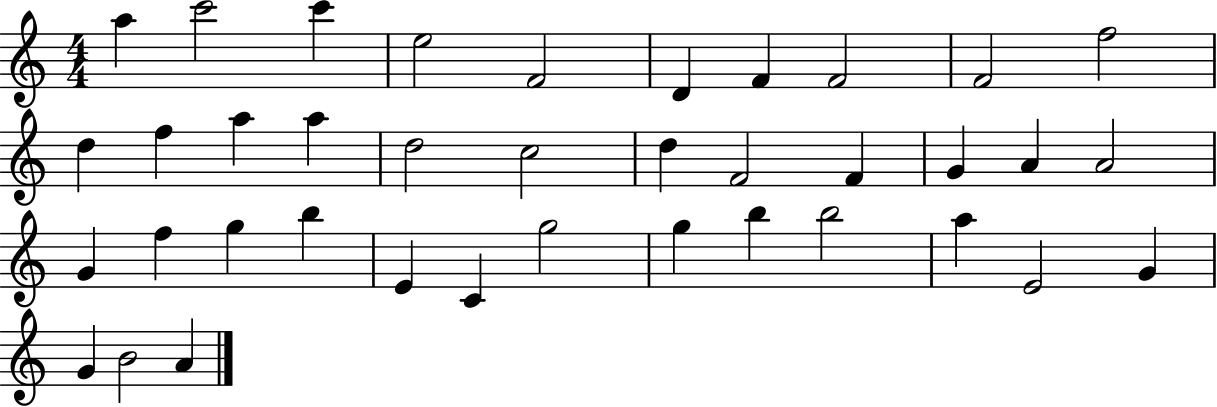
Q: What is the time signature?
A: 4/4